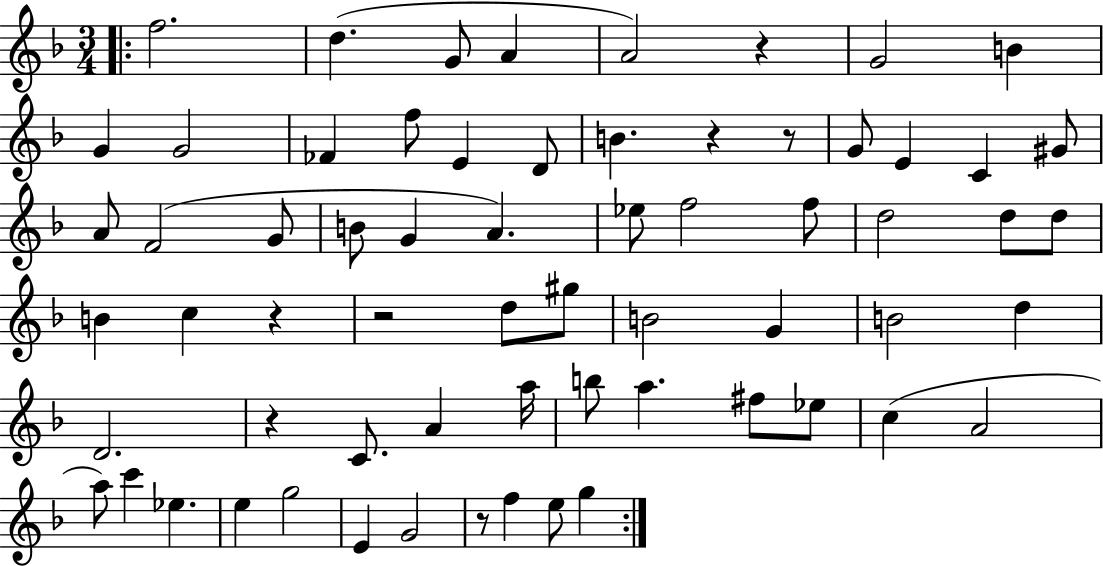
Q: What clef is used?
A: treble